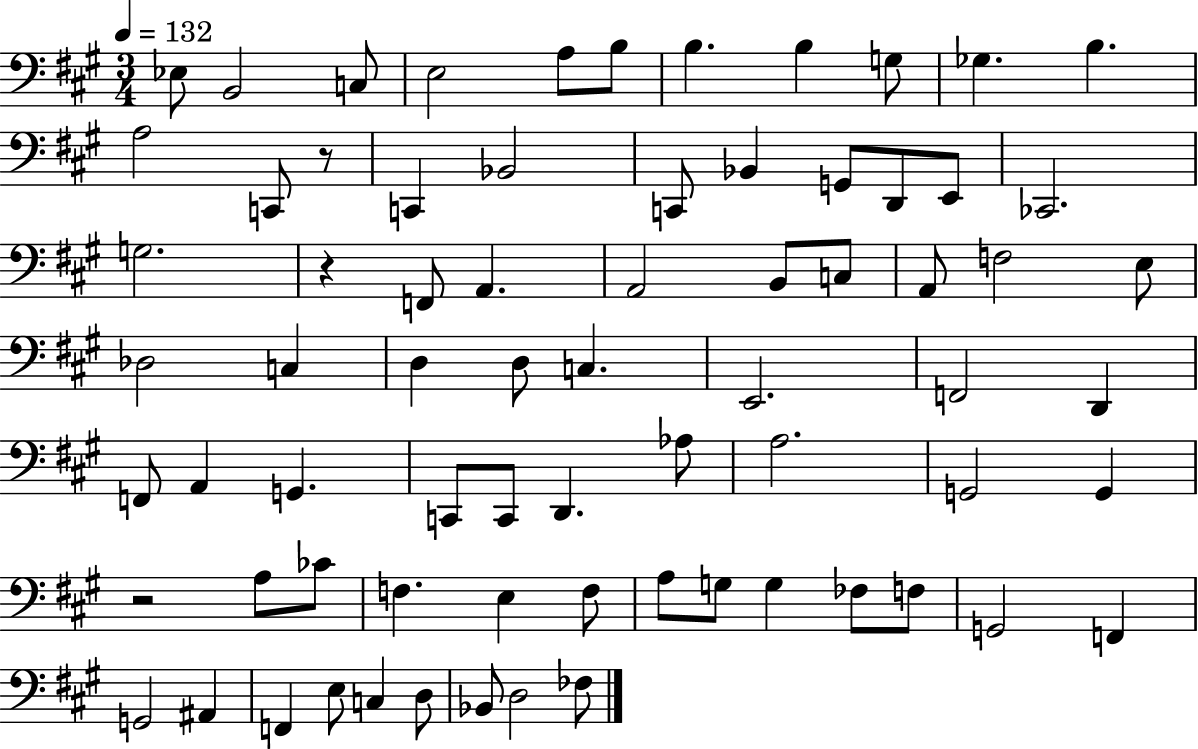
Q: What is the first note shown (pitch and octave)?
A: Eb3